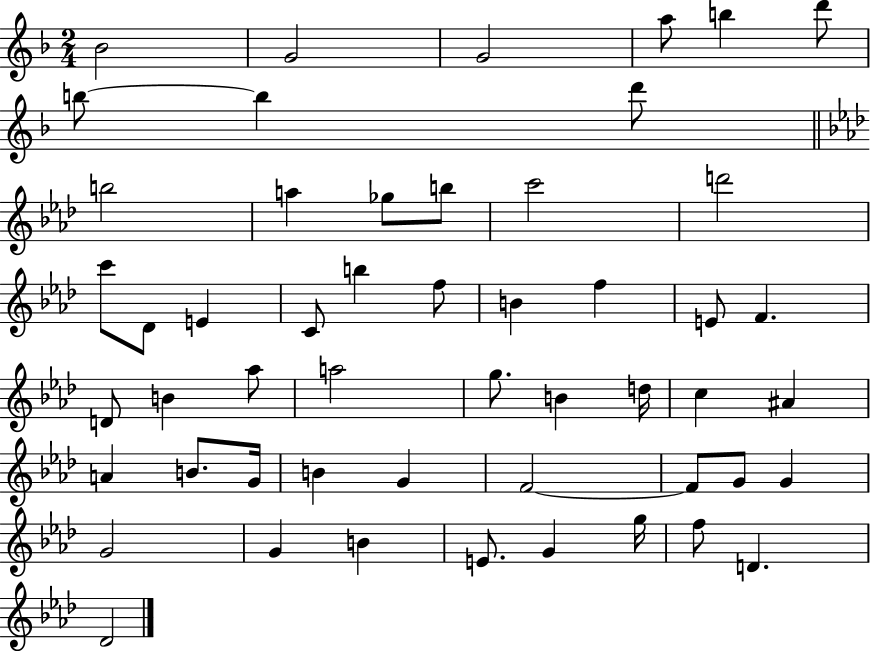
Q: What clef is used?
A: treble